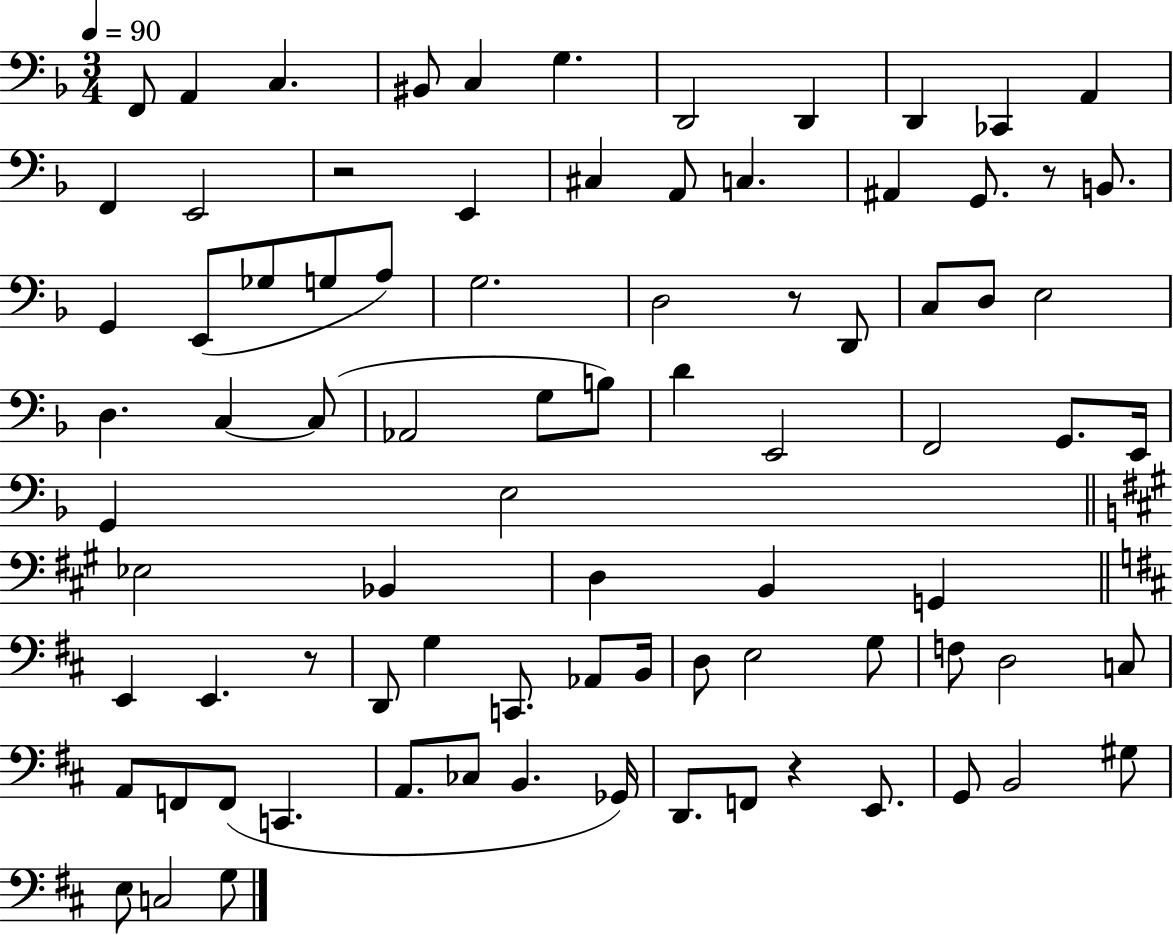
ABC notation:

X:1
T:
M:3/4
L:1/8
Q:1/4=90
K:F clef=bass
F,, A,,2 C,3 | ^B,, C,2 G,3 | D,,4 D,,2 | D,,2 _C,,2 A,,2 |
F,,2 E,,4 | z4 E,,2 | ^C,2 A,, =C,3 | ^A,,2 G,,3/2 z =B,,3/2 |
G,,2 (E,, _G, =G, A,) | G,6 | D,4 z D,, | C, D, E,4 |
D,3 C,2- (C, | _A,,4 G, =B,) | D2 E,,4 | F,,4 G,,3/2 E,,/2 |
G,,2 E,4 ||
K:A clef=bass
_E,4 _B,,2 | D,2 B,,2 =G,,2 ||
K:D clef=bass
E,,2 E,,3 z | D,, G,2 =C,,3/2 _A,, B,,/2 | D, E,4 G, | =F, D,4 =C, |
A,, =F,, (=F,, =C,,3 | A,,3/2 _C, B,,3 _G,,/2) | D,,3/2 =F,, z2 E,,3/2 | G,, B,,4 ^G, |
E, =C,4 G, |]